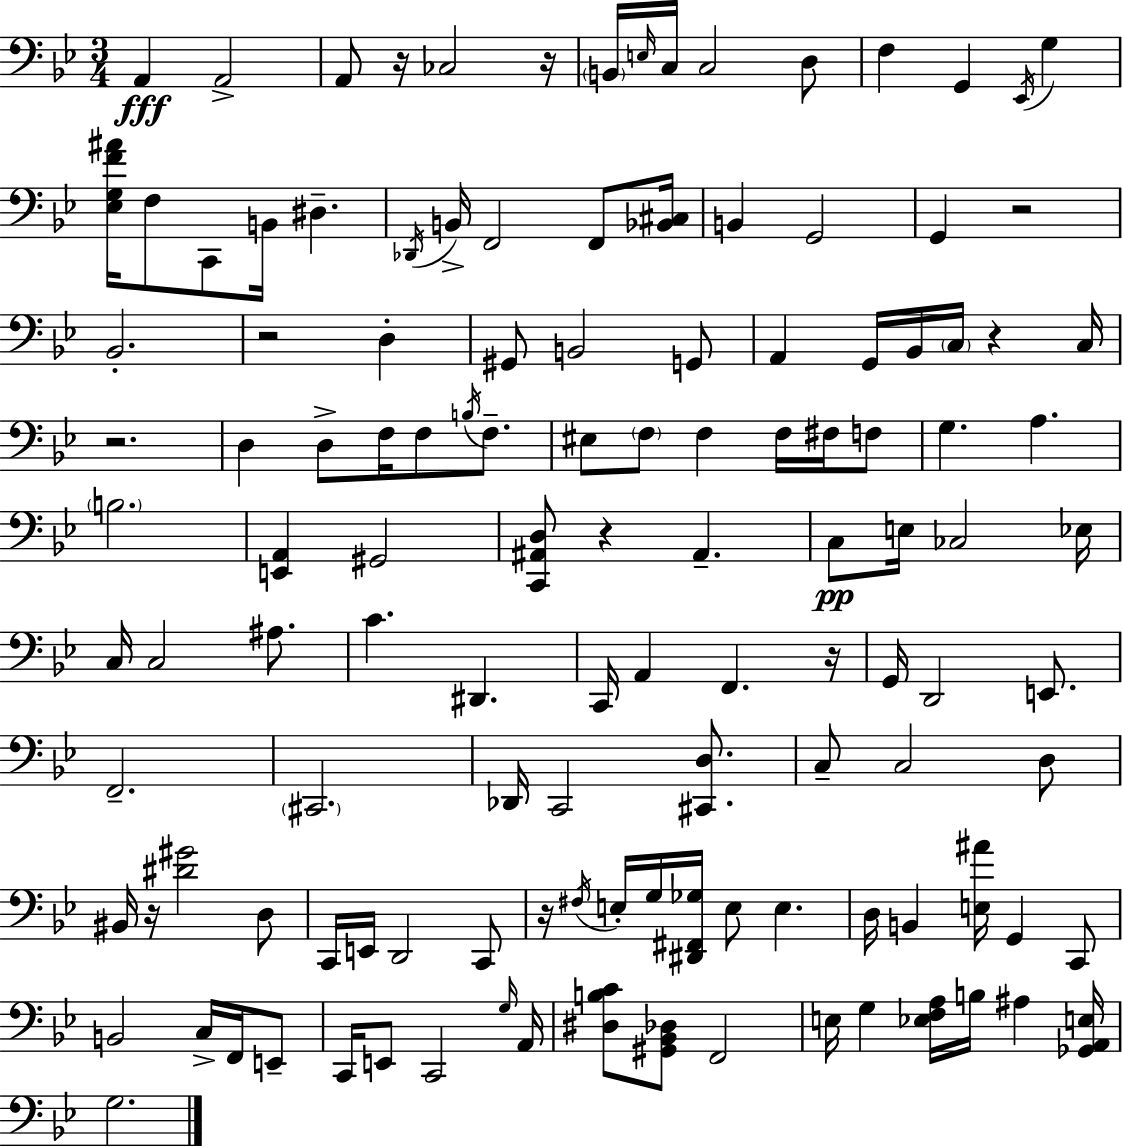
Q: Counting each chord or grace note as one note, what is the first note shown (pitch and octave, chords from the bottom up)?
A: A2